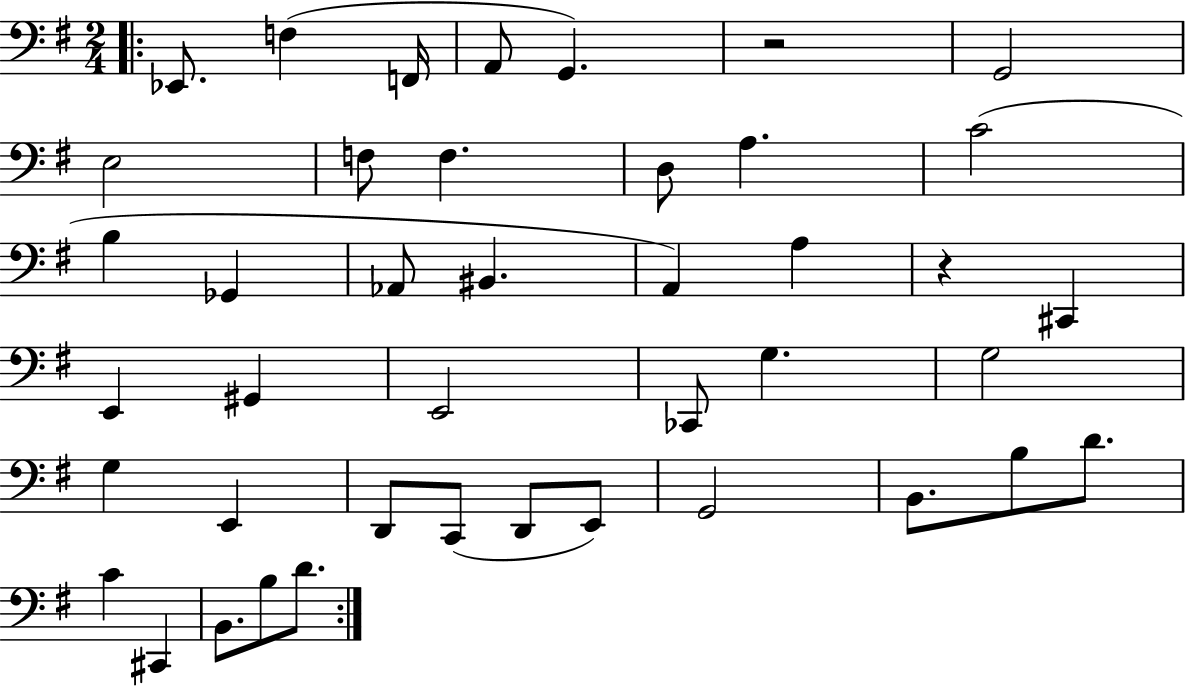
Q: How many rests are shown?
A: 2